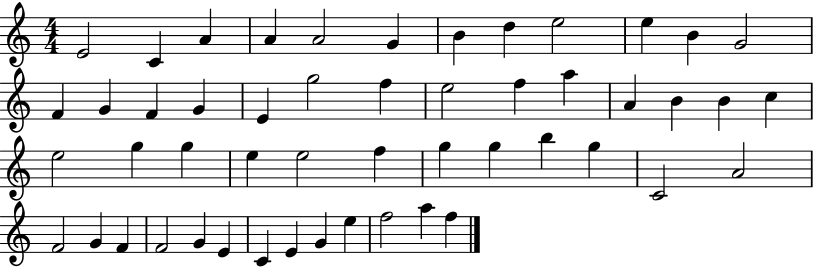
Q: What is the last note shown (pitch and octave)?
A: F5